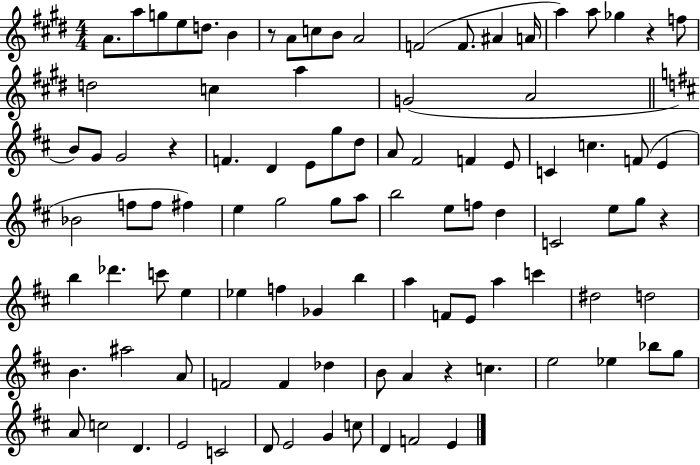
A4/e. A5/e G5/e E5/e D5/e. B4/q R/e A4/e C5/e B4/e A4/h F4/h F4/e. A#4/q A4/s A5/q A5/e Gb5/q R/q F5/e D5/h C5/q A5/q G4/h A4/h B4/e G4/e G4/h R/q F4/q. D4/q E4/e G5/e D5/e A4/e F#4/h F4/q E4/e C4/q C5/q. F4/e E4/q Bb4/h F5/e F5/e F#5/q E5/q G5/h G5/e A5/e B5/h E5/e F5/e D5/q C4/h E5/e G5/e R/q B5/q Db6/q. C6/e E5/q Eb5/q F5/q Gb4/q B5/q A5/q F4/e E4/e A5/q C6/q D#5/h D5/h B4/q. A#5/h A4/e F4/h F4/q Db5/q B4/e A4/q R/q C5/q. E5/h Eb5/q Bb5/e G5/e A4/e C5/h D4/q. E4/h C4/h D4/e E4/h G4/q C5/e D4/q F4/h E4/q